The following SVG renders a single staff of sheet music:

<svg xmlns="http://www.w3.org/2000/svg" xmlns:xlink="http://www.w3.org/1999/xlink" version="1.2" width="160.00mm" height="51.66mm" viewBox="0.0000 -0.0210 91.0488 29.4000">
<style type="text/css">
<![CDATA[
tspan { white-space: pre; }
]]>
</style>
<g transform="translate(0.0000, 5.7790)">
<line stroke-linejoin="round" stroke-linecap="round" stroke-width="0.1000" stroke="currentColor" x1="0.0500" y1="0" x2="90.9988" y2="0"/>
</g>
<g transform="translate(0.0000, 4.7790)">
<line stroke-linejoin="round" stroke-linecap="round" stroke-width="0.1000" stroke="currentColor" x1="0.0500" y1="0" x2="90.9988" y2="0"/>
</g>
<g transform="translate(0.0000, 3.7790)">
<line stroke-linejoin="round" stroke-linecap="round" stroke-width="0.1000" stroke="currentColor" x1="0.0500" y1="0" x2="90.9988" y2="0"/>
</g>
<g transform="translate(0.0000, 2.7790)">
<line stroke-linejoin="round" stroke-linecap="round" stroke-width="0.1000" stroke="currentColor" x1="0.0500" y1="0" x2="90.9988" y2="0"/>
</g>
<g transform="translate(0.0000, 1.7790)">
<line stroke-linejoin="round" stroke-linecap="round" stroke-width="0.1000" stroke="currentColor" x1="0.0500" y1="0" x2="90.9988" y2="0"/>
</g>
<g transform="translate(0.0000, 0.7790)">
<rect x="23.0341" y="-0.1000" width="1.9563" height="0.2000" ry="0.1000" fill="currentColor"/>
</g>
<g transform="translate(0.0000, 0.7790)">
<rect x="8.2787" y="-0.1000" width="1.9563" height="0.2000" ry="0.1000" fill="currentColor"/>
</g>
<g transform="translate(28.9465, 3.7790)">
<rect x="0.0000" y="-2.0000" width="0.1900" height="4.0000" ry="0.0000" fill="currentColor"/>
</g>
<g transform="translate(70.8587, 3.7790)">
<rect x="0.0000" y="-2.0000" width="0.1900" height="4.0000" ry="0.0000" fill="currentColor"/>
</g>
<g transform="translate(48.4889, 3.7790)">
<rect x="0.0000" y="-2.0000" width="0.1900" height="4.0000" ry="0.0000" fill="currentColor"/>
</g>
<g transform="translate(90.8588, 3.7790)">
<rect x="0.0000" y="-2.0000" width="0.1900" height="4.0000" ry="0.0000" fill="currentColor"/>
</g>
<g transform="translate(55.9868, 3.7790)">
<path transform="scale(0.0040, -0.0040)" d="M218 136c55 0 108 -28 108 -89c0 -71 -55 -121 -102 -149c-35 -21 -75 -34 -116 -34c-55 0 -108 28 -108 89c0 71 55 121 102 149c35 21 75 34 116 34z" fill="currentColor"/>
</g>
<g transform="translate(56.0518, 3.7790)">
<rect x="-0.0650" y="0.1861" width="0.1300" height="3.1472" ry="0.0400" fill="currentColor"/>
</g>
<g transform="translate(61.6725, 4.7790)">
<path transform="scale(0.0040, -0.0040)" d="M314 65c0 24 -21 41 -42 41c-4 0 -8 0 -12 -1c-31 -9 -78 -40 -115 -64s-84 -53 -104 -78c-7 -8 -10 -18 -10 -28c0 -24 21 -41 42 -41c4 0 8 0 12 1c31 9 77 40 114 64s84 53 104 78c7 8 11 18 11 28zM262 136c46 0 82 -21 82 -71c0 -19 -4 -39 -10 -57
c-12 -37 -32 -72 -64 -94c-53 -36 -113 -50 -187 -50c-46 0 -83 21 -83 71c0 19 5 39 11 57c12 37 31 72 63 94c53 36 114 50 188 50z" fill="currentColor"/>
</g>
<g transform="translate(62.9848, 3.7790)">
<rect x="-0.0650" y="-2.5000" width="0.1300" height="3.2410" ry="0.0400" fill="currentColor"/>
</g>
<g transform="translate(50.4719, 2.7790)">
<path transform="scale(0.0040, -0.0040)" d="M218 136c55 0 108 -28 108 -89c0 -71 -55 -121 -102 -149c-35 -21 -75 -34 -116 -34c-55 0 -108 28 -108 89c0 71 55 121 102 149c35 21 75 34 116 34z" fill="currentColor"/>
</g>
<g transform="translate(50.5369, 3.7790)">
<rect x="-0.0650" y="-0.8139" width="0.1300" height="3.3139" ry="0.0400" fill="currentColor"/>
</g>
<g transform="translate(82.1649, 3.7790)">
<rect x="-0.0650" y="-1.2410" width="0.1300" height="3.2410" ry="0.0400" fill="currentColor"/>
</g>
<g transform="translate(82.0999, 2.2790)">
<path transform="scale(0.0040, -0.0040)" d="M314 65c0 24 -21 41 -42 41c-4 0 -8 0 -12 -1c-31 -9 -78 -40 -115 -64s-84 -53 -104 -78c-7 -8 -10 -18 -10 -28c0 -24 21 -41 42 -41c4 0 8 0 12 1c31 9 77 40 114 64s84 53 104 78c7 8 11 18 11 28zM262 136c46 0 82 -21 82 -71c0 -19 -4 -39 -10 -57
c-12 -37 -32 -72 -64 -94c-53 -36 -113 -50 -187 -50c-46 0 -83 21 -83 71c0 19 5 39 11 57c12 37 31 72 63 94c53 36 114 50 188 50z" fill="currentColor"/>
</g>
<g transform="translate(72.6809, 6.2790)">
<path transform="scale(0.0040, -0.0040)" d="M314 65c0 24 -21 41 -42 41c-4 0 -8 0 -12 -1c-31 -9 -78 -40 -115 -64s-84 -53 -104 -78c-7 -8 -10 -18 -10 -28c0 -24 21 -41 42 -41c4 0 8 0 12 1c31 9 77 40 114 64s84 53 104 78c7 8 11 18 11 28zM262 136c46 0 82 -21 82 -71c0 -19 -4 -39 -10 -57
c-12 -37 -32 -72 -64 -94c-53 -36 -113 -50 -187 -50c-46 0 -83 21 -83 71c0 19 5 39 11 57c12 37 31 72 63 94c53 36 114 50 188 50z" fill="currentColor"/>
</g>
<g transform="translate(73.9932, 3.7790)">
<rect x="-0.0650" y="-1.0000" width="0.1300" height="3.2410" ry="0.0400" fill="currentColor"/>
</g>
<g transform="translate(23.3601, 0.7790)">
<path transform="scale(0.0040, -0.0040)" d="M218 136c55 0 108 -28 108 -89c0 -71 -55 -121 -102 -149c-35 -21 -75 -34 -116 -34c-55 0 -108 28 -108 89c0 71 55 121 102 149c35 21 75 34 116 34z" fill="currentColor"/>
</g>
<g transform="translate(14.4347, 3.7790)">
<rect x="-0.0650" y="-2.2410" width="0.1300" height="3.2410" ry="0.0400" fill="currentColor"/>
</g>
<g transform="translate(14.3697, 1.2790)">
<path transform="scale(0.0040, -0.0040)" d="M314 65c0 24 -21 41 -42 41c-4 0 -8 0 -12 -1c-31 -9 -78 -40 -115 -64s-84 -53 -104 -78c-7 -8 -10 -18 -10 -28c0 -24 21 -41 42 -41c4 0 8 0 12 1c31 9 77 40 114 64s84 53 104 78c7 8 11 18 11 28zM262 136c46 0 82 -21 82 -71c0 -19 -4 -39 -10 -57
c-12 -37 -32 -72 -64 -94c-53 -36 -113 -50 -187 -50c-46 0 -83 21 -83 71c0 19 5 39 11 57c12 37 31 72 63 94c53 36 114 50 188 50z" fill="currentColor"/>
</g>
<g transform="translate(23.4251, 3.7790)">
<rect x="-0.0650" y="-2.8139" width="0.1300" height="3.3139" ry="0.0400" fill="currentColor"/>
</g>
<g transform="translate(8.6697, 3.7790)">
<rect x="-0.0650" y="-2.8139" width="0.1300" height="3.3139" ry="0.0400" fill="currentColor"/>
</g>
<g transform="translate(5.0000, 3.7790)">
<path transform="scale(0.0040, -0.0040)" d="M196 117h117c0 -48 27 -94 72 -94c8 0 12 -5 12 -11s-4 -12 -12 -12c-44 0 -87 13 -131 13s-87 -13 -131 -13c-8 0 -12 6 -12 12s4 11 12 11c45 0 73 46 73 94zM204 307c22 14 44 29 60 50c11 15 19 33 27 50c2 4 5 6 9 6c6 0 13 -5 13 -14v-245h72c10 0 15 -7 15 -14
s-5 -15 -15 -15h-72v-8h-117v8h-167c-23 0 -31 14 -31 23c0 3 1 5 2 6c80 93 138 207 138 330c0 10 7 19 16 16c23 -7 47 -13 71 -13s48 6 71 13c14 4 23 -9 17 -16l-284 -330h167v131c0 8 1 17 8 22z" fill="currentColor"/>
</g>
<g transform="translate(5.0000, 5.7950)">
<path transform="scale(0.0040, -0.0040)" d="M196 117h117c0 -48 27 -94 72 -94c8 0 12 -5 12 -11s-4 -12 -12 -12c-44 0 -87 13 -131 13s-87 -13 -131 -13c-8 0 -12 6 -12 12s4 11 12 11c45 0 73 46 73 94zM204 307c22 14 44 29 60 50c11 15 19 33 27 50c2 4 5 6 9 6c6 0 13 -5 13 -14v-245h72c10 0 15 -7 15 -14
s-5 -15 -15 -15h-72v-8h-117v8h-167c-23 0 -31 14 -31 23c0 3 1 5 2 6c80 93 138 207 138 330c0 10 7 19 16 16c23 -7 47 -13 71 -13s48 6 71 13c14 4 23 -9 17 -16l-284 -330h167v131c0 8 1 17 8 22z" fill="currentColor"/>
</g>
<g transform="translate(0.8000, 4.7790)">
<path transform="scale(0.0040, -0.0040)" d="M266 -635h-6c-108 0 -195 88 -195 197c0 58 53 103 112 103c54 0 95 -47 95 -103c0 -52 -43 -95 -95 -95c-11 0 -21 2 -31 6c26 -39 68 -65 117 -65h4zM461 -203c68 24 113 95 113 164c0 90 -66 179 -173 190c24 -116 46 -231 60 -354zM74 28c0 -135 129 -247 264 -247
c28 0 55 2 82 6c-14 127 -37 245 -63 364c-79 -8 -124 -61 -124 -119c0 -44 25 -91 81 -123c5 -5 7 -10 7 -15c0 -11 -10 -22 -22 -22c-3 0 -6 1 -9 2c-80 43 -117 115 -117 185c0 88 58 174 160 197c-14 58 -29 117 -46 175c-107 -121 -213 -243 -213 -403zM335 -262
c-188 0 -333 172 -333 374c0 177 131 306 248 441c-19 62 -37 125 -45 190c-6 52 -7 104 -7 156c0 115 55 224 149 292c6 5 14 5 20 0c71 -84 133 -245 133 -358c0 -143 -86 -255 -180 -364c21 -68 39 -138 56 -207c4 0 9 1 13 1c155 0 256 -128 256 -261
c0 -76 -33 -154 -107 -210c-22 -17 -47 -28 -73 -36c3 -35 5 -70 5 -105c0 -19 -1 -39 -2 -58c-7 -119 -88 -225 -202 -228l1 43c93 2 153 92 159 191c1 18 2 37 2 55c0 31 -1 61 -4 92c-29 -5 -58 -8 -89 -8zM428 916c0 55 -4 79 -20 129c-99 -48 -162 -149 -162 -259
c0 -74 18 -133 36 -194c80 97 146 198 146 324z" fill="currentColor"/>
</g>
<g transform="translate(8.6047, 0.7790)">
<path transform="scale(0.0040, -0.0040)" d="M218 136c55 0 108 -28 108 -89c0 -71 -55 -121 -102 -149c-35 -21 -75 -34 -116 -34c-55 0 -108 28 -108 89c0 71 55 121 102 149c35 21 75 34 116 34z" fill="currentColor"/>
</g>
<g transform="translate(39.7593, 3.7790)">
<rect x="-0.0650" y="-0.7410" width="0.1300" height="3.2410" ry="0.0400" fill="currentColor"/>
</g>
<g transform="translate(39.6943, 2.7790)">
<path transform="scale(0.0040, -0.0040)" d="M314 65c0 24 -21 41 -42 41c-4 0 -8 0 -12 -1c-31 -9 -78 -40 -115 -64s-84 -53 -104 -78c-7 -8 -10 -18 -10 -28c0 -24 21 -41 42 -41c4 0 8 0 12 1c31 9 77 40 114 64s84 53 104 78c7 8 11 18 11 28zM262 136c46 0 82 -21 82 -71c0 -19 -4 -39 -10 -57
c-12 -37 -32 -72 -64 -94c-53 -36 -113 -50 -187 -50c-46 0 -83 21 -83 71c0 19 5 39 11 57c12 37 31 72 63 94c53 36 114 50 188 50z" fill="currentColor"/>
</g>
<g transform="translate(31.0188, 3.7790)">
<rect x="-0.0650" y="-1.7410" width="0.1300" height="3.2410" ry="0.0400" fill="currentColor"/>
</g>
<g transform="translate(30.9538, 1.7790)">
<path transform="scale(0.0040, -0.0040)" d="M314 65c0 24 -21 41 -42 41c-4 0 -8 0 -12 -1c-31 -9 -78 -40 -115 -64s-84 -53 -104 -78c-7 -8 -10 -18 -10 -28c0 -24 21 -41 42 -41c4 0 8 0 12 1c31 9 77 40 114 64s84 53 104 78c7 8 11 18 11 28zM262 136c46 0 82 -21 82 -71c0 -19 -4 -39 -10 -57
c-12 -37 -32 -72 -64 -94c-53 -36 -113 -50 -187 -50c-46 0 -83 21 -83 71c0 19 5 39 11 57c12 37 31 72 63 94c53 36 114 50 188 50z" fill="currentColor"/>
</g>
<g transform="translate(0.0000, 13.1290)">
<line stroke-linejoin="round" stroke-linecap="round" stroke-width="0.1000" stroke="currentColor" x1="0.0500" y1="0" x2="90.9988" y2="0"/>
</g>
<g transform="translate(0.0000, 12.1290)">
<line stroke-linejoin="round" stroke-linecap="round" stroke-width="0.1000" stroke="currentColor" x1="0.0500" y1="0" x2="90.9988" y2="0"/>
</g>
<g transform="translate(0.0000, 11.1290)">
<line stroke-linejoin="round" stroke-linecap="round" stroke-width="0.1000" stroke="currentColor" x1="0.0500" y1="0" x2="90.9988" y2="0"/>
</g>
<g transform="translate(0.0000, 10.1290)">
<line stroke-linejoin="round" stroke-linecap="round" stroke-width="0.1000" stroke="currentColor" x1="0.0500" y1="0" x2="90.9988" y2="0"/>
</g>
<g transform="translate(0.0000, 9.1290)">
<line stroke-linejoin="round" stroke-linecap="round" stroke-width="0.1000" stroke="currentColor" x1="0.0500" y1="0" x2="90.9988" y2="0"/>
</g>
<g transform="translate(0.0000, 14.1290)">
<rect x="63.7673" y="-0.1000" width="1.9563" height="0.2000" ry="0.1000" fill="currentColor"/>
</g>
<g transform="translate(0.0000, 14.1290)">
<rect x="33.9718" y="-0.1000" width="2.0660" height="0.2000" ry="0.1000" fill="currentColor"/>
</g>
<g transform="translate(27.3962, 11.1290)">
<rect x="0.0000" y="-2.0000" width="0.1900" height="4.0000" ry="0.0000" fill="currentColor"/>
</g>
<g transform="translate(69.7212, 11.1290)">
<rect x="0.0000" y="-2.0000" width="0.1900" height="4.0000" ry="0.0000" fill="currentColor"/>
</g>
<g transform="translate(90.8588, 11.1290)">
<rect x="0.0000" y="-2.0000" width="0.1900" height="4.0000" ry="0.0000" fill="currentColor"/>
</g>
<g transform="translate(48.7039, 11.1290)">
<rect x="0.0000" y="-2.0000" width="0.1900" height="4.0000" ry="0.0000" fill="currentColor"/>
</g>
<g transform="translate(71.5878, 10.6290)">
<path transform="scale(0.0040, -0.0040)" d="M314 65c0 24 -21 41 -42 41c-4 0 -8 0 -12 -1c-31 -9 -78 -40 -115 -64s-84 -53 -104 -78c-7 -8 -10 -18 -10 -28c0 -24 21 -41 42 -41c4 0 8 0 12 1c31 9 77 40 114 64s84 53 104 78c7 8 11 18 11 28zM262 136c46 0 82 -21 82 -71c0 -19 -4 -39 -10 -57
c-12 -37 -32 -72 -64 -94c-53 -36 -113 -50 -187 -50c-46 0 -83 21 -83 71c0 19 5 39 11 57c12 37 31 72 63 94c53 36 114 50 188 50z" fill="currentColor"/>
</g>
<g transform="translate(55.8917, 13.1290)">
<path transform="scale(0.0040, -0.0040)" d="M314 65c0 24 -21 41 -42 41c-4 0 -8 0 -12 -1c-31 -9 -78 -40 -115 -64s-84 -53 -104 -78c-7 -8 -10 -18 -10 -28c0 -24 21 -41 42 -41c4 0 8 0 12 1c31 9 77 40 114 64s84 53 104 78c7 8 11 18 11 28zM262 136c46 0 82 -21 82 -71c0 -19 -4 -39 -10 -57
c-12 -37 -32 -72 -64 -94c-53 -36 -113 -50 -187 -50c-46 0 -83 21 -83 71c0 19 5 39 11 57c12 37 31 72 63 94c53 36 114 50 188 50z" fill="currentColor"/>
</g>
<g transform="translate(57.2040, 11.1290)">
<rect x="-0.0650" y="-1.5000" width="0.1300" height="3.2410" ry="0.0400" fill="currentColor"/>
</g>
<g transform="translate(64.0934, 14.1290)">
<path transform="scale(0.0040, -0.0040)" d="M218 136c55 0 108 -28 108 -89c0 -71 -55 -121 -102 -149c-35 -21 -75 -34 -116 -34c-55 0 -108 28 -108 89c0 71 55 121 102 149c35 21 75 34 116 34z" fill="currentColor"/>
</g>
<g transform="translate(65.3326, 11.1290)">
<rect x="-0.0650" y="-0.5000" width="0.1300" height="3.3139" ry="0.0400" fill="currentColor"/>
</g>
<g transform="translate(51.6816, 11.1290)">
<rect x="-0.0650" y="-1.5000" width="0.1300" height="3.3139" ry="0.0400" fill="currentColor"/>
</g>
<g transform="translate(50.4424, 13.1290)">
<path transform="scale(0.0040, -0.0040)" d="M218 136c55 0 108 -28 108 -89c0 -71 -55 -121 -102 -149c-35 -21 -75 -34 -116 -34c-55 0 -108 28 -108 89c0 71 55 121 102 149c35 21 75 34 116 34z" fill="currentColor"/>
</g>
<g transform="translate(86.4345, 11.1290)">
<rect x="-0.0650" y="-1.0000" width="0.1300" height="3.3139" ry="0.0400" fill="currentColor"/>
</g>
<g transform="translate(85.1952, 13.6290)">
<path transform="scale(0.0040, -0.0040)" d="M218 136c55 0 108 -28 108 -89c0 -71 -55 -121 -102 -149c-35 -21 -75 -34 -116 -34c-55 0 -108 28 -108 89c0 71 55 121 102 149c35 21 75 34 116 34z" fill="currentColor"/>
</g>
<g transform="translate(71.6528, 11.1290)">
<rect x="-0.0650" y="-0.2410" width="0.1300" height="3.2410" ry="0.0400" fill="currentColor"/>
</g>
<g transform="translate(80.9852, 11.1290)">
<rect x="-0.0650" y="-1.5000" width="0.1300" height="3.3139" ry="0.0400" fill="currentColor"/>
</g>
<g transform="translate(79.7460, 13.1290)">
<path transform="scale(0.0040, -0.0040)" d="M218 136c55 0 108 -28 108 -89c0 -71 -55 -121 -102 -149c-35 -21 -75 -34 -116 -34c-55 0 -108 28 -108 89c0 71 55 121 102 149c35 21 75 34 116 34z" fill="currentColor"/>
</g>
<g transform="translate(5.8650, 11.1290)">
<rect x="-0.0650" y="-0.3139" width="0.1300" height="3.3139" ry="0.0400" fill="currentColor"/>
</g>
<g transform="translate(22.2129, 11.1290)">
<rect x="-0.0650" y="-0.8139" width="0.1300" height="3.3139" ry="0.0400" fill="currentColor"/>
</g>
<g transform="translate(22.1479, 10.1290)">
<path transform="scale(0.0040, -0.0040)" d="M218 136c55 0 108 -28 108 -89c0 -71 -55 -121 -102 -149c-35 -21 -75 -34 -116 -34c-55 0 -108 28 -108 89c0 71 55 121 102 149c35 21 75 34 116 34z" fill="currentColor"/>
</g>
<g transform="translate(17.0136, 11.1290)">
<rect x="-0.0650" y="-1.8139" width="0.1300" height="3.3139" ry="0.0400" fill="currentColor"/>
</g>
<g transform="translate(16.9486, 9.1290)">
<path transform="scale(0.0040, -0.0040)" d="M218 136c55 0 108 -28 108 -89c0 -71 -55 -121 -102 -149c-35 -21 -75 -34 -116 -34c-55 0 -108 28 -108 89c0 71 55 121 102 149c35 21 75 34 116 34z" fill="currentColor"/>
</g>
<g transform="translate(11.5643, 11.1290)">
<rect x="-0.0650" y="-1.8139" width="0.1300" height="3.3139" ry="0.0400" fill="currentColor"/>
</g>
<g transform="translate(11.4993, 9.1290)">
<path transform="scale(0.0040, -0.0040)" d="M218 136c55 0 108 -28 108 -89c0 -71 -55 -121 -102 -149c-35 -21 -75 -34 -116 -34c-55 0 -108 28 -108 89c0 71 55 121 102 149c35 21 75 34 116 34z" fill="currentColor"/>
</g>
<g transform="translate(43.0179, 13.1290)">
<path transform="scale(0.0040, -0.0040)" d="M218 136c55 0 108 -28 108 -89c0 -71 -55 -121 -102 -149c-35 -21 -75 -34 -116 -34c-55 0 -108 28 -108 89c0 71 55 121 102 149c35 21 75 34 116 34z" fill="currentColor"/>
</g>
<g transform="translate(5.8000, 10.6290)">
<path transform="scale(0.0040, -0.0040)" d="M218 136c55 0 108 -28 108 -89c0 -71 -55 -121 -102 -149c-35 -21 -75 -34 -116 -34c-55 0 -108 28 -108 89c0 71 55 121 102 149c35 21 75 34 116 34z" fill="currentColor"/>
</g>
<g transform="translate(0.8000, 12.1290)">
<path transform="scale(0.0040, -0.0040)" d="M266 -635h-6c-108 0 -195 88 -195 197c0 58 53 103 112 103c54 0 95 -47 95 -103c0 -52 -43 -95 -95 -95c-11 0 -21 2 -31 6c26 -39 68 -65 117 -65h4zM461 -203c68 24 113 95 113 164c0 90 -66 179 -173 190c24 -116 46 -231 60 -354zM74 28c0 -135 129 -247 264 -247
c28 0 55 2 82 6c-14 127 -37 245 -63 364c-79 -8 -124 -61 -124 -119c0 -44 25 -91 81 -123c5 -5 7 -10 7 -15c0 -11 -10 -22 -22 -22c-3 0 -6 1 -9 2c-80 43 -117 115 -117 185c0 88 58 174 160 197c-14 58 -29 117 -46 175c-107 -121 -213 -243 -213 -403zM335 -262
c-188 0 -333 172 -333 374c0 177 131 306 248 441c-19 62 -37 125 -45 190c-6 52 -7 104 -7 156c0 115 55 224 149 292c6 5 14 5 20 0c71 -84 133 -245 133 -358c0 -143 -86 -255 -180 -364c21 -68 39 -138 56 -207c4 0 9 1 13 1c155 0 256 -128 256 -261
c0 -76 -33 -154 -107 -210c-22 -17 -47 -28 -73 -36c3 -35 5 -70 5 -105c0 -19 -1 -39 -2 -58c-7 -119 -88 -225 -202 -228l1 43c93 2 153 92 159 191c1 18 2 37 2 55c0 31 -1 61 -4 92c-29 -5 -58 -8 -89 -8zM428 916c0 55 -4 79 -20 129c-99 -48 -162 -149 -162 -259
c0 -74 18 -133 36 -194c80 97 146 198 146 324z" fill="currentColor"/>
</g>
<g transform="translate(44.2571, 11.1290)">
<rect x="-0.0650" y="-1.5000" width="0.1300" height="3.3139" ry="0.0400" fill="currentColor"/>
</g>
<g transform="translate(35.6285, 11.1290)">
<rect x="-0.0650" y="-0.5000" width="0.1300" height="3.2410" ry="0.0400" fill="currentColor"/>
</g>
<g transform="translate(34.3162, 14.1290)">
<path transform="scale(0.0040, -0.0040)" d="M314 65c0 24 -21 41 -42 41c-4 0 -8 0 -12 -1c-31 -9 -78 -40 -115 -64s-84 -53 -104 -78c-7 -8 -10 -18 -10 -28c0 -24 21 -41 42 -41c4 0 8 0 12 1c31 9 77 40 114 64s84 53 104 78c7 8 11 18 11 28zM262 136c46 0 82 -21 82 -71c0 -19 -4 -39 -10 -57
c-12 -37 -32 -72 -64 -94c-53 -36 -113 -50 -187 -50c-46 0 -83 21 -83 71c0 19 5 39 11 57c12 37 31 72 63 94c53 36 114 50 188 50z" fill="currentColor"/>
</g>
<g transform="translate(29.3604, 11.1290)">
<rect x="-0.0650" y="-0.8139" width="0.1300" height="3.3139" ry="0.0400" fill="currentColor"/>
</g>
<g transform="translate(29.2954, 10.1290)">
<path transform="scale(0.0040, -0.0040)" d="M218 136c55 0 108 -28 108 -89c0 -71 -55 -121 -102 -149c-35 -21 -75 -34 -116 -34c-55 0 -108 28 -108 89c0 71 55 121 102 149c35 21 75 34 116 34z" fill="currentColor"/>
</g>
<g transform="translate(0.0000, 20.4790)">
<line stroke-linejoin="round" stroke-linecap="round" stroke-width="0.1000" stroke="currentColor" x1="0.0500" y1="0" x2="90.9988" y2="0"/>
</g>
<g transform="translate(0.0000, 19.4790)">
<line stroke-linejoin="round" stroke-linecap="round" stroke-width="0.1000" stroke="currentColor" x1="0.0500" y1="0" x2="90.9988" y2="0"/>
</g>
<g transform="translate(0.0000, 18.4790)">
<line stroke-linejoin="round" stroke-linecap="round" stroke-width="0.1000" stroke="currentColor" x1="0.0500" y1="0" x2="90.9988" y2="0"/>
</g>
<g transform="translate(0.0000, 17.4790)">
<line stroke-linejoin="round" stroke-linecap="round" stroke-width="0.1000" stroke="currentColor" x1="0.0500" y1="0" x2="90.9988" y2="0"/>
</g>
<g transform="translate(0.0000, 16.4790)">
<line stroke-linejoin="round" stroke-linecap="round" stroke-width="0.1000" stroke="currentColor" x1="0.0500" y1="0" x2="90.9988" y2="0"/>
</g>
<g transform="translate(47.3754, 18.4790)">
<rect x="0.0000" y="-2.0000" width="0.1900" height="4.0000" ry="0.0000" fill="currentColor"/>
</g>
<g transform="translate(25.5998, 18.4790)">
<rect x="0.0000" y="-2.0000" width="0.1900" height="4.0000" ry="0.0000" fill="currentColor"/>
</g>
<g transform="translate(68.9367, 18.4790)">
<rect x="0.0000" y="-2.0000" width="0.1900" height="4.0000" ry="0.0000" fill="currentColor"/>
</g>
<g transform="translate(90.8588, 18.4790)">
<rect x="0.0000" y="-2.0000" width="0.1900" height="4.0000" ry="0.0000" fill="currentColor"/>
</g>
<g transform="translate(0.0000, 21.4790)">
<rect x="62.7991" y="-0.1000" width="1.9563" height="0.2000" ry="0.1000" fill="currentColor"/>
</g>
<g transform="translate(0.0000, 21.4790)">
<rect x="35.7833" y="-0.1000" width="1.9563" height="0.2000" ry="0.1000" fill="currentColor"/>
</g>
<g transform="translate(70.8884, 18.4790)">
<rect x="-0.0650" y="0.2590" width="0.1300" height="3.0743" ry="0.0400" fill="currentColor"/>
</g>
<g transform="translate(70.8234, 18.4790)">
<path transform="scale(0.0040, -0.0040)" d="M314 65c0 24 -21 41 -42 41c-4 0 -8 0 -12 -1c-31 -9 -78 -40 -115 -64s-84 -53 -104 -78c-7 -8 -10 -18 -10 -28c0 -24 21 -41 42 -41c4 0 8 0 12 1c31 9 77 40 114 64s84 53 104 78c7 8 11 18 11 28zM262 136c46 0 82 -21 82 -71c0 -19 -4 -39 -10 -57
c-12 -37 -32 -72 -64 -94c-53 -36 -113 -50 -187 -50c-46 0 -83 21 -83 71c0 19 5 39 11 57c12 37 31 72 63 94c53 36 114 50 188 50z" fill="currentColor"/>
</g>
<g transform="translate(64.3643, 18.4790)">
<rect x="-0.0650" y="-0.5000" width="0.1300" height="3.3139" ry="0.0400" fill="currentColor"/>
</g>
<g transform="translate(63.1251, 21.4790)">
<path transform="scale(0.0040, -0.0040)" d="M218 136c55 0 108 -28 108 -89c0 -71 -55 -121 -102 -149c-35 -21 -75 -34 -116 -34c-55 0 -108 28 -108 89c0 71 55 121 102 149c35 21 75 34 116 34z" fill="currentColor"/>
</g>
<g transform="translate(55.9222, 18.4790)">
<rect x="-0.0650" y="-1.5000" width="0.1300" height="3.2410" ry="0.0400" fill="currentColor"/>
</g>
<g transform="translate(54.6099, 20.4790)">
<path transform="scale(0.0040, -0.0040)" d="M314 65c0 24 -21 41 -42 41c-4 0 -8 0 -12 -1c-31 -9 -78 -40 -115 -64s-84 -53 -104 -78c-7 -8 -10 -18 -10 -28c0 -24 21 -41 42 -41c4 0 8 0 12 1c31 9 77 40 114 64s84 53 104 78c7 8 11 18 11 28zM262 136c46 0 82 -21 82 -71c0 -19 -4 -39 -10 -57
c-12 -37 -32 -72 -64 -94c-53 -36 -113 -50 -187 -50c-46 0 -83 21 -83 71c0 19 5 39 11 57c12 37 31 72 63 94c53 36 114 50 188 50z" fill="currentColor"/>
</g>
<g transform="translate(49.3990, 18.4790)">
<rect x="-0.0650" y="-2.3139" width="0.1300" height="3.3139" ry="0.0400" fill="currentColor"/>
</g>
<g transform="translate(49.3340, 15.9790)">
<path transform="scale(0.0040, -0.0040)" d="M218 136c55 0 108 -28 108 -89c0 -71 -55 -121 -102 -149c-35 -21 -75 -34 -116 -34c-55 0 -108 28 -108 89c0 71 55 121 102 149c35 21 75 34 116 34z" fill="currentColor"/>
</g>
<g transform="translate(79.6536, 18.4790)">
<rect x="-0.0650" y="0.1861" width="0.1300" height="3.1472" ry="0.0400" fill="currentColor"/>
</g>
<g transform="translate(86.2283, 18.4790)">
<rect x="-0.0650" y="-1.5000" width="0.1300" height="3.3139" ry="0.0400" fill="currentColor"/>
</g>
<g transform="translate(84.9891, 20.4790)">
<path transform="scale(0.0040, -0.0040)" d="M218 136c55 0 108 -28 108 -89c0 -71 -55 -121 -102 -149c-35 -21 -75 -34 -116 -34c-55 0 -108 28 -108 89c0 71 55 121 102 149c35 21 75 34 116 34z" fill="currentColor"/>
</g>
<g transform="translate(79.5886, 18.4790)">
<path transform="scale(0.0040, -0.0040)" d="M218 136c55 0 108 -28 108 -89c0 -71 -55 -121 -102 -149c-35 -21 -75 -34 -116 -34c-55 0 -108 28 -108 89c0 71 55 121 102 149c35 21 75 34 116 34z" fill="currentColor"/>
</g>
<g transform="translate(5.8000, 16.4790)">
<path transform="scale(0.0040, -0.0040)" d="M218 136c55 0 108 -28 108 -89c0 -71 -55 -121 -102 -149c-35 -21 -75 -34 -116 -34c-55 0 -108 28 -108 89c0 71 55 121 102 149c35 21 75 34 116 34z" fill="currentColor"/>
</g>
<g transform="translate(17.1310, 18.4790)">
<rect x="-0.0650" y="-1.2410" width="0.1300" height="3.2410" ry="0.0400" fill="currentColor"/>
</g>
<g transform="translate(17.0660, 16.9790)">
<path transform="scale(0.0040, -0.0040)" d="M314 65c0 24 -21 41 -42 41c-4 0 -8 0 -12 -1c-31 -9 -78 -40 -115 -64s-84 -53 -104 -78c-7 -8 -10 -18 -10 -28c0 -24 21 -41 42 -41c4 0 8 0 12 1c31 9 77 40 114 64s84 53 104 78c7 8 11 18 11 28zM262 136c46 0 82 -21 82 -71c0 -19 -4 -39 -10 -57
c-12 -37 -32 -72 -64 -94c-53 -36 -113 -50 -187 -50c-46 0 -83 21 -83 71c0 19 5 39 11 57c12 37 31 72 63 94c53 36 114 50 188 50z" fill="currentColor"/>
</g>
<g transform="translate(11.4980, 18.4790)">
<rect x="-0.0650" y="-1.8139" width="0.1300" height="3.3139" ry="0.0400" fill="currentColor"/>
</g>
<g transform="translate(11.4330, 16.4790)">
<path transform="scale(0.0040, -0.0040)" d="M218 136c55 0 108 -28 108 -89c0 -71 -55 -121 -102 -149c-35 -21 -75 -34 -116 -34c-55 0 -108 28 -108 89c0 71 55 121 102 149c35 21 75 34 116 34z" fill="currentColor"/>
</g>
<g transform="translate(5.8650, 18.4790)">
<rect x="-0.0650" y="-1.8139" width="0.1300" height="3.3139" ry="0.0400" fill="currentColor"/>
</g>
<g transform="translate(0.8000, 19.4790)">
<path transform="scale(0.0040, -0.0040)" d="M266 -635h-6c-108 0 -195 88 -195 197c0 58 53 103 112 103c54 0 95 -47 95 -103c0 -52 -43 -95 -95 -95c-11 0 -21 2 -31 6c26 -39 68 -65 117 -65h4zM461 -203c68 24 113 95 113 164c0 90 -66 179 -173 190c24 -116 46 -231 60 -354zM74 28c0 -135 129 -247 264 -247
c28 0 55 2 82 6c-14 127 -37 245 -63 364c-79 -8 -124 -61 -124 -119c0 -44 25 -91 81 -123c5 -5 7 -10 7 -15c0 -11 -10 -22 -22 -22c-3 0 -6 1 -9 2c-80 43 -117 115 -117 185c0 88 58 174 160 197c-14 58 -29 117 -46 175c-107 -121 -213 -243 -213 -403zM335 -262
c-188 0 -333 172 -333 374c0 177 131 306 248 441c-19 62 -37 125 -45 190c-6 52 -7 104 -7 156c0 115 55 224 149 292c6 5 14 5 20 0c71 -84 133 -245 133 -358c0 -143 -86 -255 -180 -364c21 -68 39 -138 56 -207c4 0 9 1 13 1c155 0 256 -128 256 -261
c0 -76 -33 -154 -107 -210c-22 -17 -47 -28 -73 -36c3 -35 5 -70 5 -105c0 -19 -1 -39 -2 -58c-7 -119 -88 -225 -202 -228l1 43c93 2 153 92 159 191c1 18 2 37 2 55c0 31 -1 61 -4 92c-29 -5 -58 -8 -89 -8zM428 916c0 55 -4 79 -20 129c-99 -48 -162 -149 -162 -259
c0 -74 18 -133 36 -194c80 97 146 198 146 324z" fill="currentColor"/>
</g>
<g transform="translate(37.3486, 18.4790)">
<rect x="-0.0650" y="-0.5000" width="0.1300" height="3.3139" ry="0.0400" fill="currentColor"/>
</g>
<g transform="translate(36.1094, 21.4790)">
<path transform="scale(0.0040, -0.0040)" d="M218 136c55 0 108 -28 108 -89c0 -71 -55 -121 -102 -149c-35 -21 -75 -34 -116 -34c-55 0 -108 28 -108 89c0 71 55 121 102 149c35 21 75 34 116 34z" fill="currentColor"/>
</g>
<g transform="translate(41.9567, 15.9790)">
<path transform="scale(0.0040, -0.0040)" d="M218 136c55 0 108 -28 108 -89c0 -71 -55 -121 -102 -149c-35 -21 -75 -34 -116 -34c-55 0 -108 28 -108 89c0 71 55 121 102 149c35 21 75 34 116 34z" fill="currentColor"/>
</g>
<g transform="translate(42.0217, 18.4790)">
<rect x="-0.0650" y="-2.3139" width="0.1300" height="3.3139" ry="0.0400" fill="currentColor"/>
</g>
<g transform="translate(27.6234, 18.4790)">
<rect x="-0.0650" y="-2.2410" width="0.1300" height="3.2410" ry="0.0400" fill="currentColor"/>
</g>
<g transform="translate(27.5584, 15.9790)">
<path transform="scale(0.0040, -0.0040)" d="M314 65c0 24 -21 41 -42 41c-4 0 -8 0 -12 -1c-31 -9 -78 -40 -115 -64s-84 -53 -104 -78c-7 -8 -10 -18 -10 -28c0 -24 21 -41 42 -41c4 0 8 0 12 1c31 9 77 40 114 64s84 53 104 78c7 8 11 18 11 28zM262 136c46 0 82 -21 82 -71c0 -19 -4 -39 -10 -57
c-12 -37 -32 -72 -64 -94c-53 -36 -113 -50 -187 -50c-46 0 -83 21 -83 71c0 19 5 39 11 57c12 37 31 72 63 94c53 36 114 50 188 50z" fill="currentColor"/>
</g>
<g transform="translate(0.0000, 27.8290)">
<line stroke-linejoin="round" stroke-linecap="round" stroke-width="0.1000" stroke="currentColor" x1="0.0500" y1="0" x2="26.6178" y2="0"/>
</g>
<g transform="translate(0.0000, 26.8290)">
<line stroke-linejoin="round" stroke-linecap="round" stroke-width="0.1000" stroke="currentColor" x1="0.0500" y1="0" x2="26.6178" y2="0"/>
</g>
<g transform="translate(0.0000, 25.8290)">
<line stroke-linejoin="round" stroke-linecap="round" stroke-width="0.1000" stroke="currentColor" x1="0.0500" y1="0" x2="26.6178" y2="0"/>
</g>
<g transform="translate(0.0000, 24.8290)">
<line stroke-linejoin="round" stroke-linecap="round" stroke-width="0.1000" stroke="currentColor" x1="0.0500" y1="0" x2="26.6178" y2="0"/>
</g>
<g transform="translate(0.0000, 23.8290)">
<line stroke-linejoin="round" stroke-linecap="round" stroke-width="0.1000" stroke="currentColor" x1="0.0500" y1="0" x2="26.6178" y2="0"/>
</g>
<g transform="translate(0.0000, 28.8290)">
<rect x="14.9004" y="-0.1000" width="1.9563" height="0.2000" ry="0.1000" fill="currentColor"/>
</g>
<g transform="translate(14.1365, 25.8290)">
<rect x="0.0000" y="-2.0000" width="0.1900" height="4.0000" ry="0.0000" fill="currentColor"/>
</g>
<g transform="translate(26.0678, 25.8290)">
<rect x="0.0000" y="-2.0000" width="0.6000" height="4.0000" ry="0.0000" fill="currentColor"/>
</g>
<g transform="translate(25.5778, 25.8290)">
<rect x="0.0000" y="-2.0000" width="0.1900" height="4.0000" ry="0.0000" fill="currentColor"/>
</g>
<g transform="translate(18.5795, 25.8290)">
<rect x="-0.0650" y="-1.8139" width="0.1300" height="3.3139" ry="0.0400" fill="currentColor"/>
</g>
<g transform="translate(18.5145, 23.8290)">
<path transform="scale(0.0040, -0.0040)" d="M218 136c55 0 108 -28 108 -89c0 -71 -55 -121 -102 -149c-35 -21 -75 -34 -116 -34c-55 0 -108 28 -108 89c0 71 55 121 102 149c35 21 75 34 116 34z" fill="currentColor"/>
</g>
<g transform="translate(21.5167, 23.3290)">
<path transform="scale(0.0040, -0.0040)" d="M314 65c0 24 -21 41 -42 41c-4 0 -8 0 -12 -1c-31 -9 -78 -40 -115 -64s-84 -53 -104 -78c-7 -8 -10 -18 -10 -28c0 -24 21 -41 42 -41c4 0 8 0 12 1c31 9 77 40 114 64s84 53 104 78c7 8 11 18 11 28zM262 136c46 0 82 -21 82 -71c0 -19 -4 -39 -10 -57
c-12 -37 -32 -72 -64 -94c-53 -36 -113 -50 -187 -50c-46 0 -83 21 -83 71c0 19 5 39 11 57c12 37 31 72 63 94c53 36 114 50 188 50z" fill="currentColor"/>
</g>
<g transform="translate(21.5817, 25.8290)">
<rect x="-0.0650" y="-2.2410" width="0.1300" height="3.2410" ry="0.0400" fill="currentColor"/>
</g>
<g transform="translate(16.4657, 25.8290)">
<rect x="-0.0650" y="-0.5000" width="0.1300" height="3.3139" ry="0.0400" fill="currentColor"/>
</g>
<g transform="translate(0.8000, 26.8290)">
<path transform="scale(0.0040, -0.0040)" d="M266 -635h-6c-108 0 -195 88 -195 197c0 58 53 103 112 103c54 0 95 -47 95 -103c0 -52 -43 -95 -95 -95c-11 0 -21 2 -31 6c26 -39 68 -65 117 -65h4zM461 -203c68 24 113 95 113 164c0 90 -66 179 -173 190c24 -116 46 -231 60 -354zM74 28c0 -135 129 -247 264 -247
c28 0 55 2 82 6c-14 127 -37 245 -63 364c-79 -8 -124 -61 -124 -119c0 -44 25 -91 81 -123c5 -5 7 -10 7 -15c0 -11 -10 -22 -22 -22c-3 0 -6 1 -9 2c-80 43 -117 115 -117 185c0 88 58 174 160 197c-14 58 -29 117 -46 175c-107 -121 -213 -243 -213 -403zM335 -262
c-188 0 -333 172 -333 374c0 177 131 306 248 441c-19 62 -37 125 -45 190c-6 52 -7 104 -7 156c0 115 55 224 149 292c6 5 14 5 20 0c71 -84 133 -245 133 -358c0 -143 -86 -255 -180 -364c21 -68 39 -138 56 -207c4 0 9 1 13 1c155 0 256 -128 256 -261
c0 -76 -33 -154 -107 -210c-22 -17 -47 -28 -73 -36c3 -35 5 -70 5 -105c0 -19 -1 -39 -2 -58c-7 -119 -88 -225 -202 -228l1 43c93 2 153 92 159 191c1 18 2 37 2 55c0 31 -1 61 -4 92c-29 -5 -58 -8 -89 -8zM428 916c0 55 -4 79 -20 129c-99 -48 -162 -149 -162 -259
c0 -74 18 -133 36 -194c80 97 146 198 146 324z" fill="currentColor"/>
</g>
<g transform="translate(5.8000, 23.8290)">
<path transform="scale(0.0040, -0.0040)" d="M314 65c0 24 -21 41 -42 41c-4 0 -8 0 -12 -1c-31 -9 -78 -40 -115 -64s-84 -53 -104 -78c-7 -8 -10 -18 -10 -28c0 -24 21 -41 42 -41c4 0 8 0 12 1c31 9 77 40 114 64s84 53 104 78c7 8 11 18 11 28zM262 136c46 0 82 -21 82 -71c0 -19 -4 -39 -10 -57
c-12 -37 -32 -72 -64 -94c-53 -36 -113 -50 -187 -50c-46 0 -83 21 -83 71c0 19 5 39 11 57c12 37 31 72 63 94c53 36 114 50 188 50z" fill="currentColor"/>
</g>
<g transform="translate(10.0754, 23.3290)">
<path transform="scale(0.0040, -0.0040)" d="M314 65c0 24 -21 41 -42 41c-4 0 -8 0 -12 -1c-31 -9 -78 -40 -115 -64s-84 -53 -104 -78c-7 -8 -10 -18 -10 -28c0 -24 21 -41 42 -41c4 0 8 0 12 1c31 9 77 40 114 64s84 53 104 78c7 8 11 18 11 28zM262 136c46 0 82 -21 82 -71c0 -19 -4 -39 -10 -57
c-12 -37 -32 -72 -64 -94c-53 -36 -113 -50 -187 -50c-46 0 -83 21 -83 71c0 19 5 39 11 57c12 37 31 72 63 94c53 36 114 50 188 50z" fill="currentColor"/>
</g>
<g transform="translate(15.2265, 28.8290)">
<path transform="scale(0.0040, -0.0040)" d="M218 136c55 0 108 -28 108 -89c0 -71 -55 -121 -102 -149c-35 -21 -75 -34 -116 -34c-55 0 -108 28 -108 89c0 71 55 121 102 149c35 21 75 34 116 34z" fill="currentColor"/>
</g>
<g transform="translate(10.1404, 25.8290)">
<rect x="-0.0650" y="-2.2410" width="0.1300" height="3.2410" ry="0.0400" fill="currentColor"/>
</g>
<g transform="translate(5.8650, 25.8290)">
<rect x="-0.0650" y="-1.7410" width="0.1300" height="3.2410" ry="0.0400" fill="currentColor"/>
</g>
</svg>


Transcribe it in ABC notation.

X:1
T:
M:4/4
L:1/8
K:C
a2 g4 a2 | f4 d4 | d2 B2 G4 | D4 e4 |
c2 f2 f2 d2 | d2 C4 E2 | E2 E4 C2 | c4 E2 D2 |
f2 f2 e4 | g4 C2 g2 | g2 E4 C2 | B4 B2 E2 |
f4 g4 | C2 f2 g4 |]